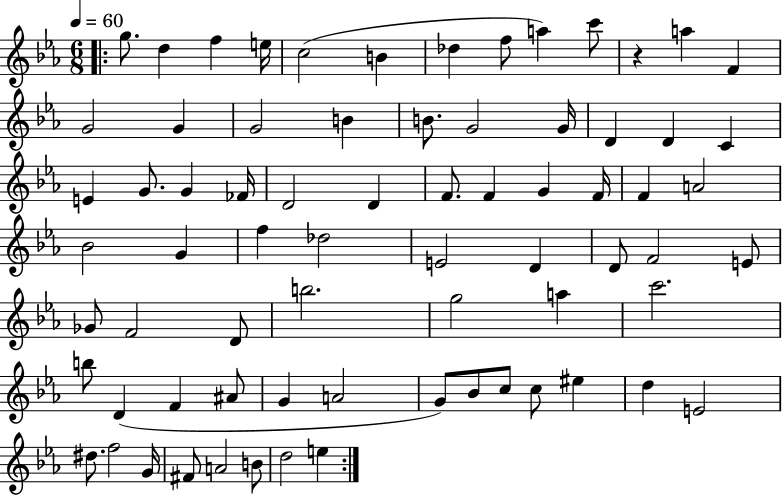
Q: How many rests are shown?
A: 1